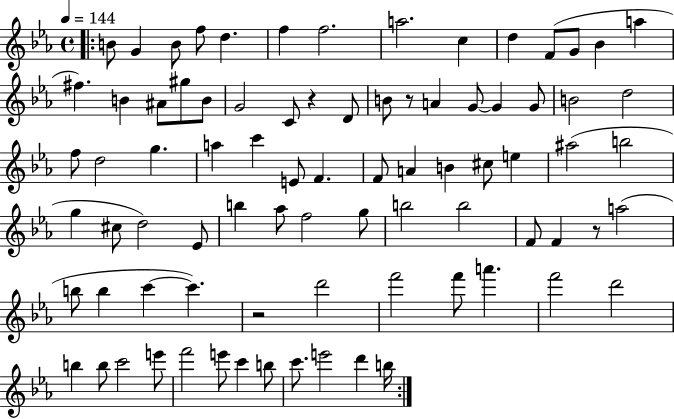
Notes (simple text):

B4/e G4/q B4/e F5/e D5/q. F5/q F5/h. A5/h. C5/q D5/q F4/e G4/e Bb4/q A5/q F#5/q. B4/q A#4/e G#5/e B4/e G4/h C4/e R/q D4/e B4/e R/e A4/q G4/e G4/q G4/e B4/h D5/h F5/e D5/h G5/q. A5/q C6/q E4/e F4/q. F4/e A4/q B4/q C#5/e E5/q A#5/h B5/h G5/q C#5/e D5/h Eb4/e B5/q Ab5/e F5/h G5/e B5/h B5/h F4/e F4/q R/e A5/h B5/e B5/q C6/q C6/q. R/h D6/h F6/h F6/e A6/q. F6/h D6/h B5/q B5/e C6/h E6/e F6/h E6/e C6/q B5/e C6/e. E6/h D6/q B5/s